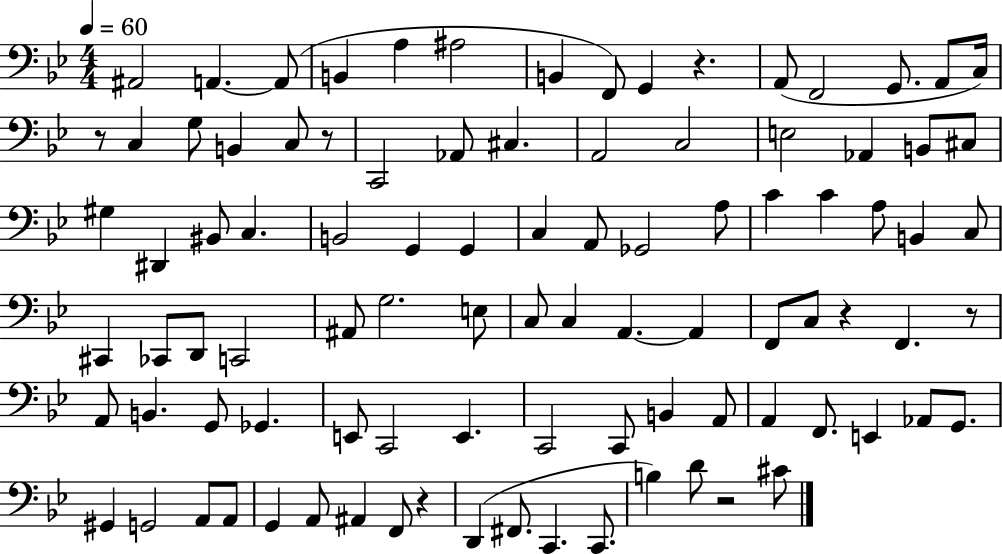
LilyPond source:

{
  \clef bass
  \numericTimeSignature
  \time 4/4
  \key bes \major
  \tempo 4 = 60
  ais,2 a,4.~ a,8( | b,4 a4 ais2 | b,4 f,8) g,4 r4. | a,8( f,2 g,8. a,8 c16) | \break r8 c4 g8 b,4 c8 r8 | c,2 aes,8 cis4. | a,2 c2 | e2 aes,4 b,8 cis8 | \break gis4 dis,4 bis,8 c4. | b,2 g,4 g,4 | c4 a,8 ges,2 a8 | c'4 c'4 a8 b,4 c8 | \break cis,4 ces,8 d,8 c,2 | ais,8 g2. e8 | c8 c4 a,4.~ a,4 | f,8 c8 r4 f,4. r8 | \break a,8 b,4. g,8 ges,4. | e,8 c,2 e,4. | c,2 c,8 b,4 a,8 | a,4 f,8. e,4 aes,8 g,8. | \break gis,4 g,2 a,8 a,8 | g,4 a,8 ais,4 f,8 r4 | d,4( fis,8. c,4. c,8. | b4) d'8 r2 cis'8 | \break \bar "|."
}